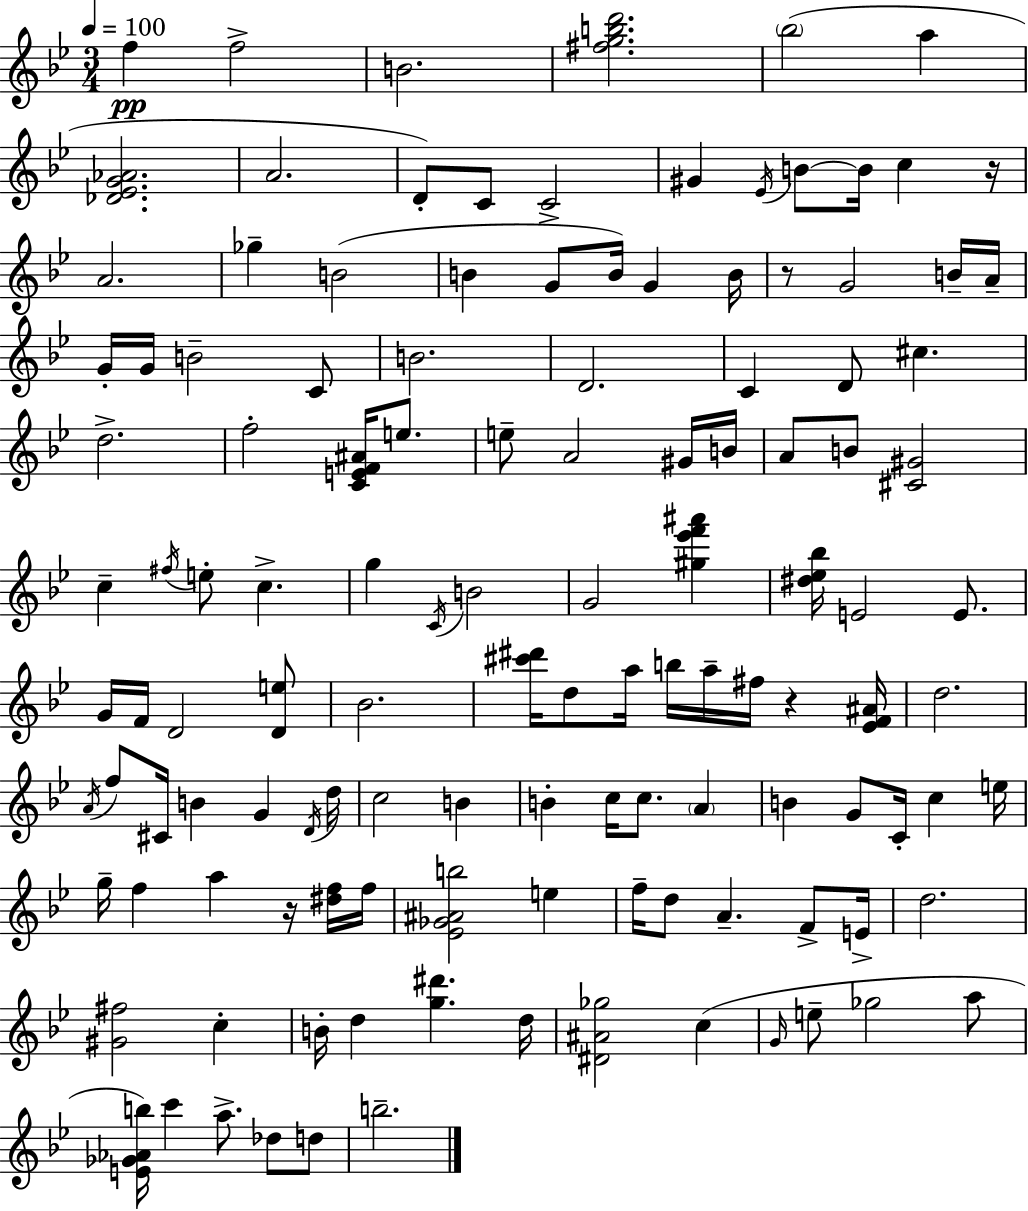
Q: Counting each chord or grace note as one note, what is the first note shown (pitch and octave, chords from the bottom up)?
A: F5